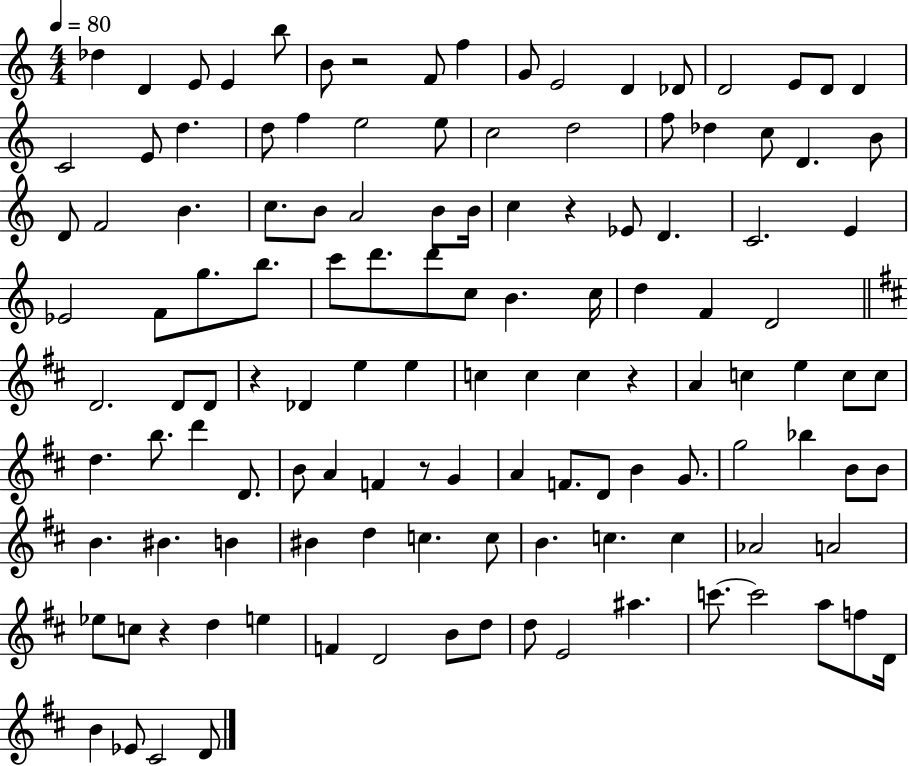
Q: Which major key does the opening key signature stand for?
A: C major